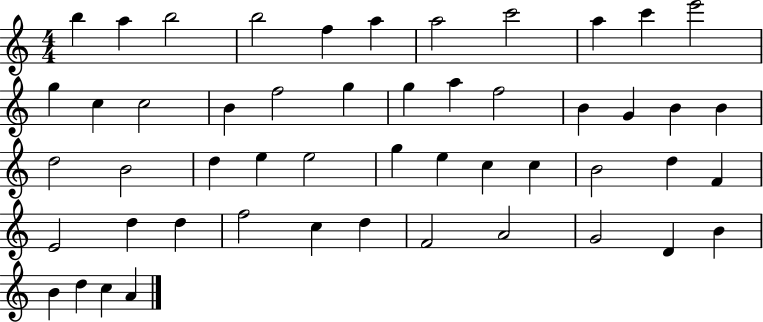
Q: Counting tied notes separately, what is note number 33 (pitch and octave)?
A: C5